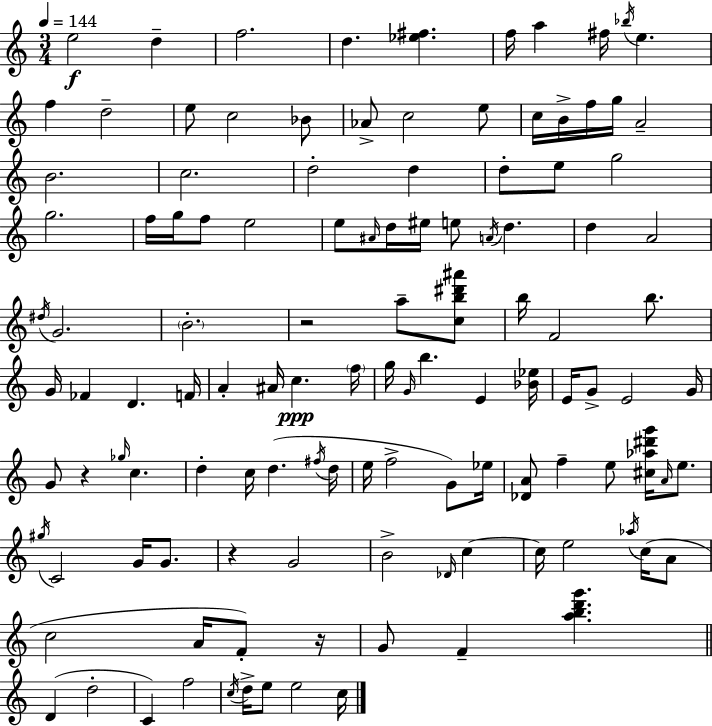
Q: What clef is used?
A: treble